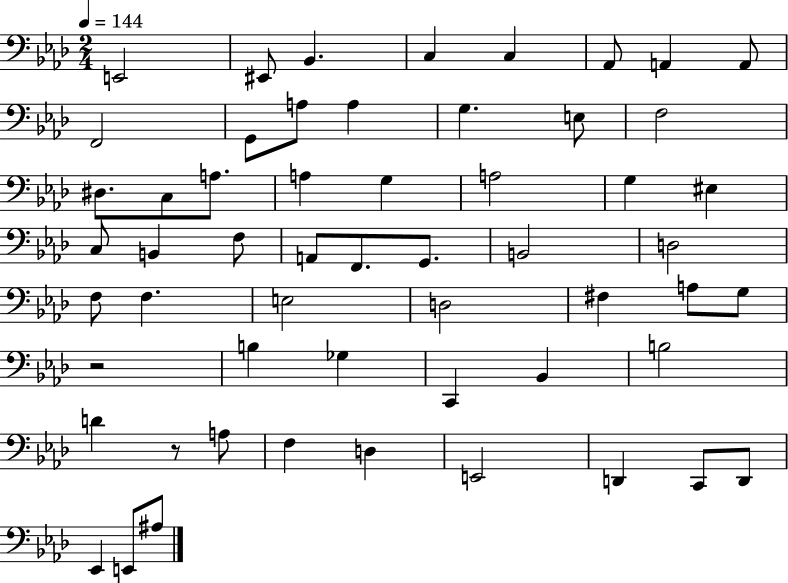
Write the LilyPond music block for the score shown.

{
  \clef bass
  \numericTimeSignature
  \time 2/4
  \key aes \major
  \tempo 4 = 144
  e,2 | eis,8 bes,4. | c4 c4 | aes,8 a,4 a,8 | \break f,2 | g,8 a8 a4 | g4. e8 | f2 | \break dis8. c8 a8. | a4 g4 | a2 | g4 eis4 | \break c8 b,4 f8 | a,8 f,8. g,8. | b,2 | d2 | \break f8 f4. | e2 | d2 | fis4 a8 g8 | \break r2 | b4 ges4 | c,4 bes,4 | b2 | \break d'4 r8 a8 | f4 d4 | e,2 | d,4 c,8 d,8 | \break ees,4 e,8 ais8 | \bar "|."
}